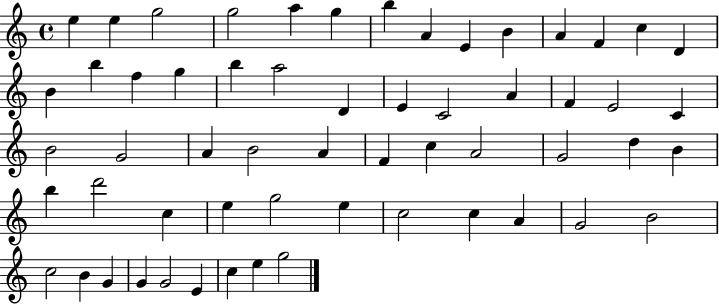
{
  \clef treble
  \time 4/4
  \defaultTimeSignature
  \key c \major
  e''4 e''4 g''2 | g''2 a''4 g''4 | b''4 a'4 e'4 b'4 | a'4 f'4 c''4 d'4 | \break b'4 b''4 f''4 g''4 | b''4 a''2 d'4 | e'4 c'2 a'4 | f'4 e'2 c'4 | \break b'2 g'2 | a'4 b'2 a'4 | f'4 c''4 a'2 | g'2 d''4 b'4 | \break b''4 d'''2 c''4 | e''4 g''2 e''4 | c''2 c''4 a'4 | g'2 b'2 | \break c''2 b'4 g'4 | g'4 g'2 e'4 | c''4 e''4 g''2 | \bar "|."
}